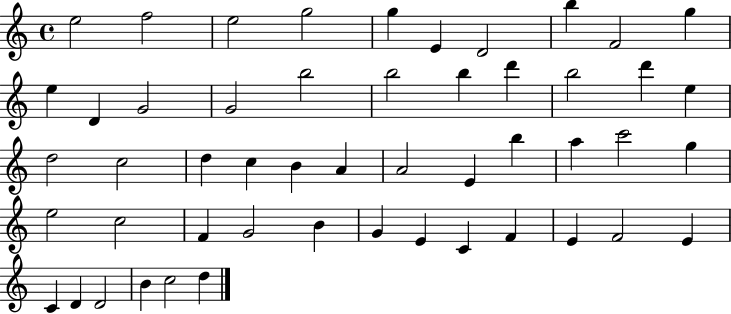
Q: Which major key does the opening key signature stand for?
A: C major